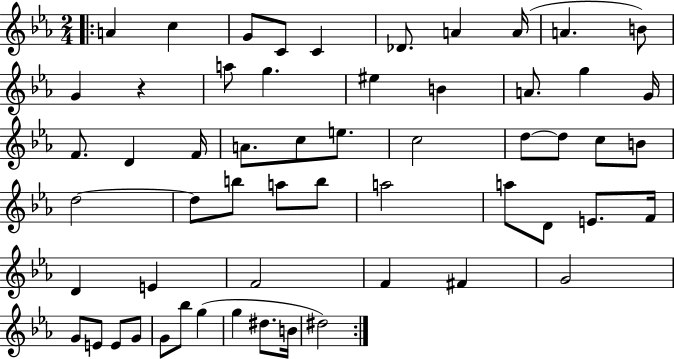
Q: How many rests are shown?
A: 1